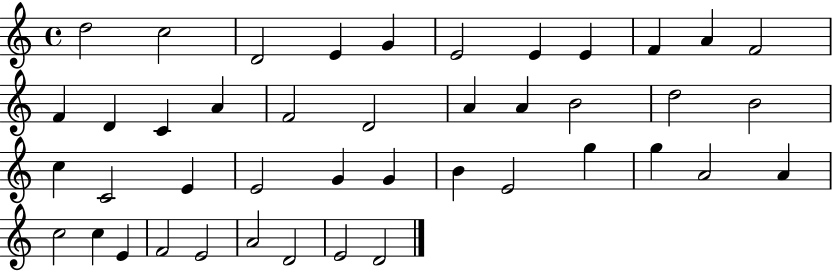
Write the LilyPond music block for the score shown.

{
  \clef treble
  \time 4/4
  \defaultTimeSignature
  \key c \major
  d''2 c''2 | d'2 e'4 g'4 | e'2 e'4 e'4 | f'4 a'4 f'2 | \break f'4 d'4 c'4 a'4 | f'2 d'2 | a'4 a'4 b'2 | d''2 b'2 | \break c''4 c'2 e'4 | e'2 g'4 g'4 | b'4 e'2 g''4 | g''4 a'2 a'4 | \break c''2 c''4 e'4 | f'2 e'2 | a'2 d'2 | e'2 d'2 | \break \bar "|."
}